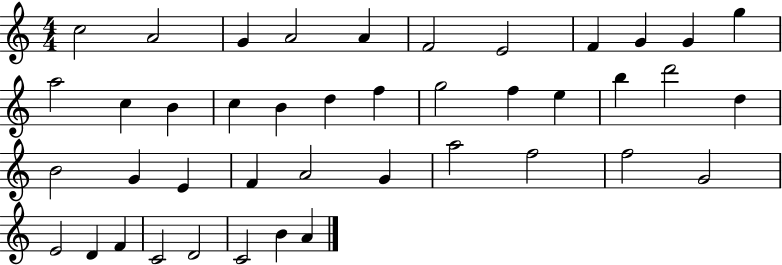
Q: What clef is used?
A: treble